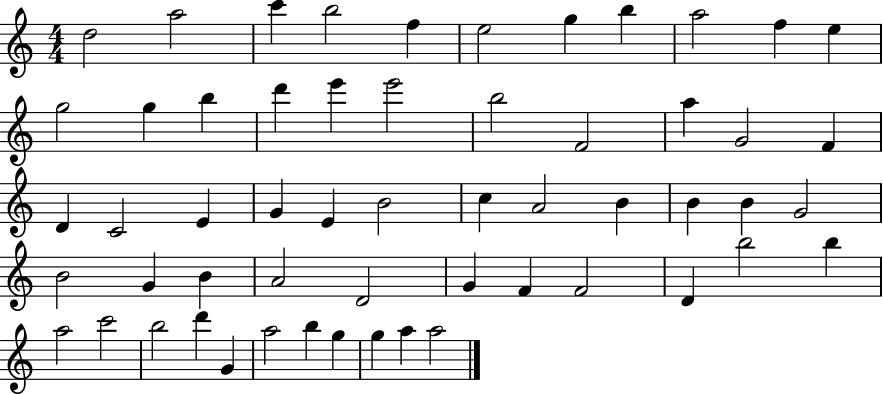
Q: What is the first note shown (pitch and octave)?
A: D5